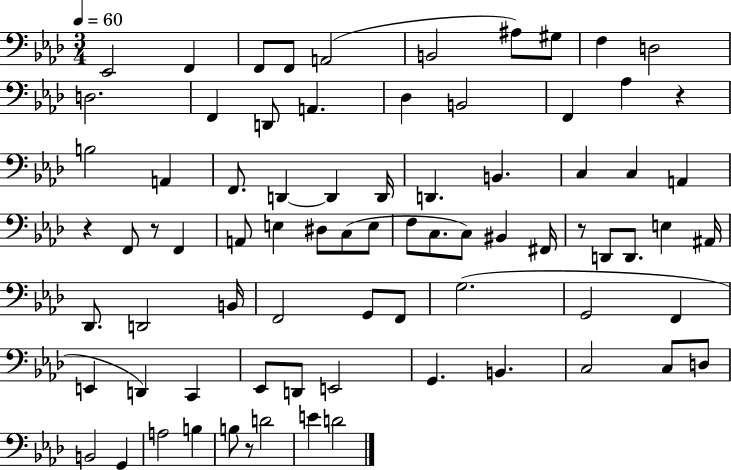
{
  \clef bass
  \numericTimeSignature
  \time 3/4
  \key aes \major
  \tempo 4 = 60
  ees,2 f,4 | f,8 f,8 a,2( | b,2 ais8) gis8 | f4 d2 | \break d2. | f,4 d,8 a,4. | des4 b,2 | f,4 aes4 r4 | \break b2 a,4 | f,8. d,4~ d,4 d,16 | d,4. b,4. | c4 c4 a,4 | \break r4 f,8 r8 f,4 | a,8 e4 dis8 c8( e8 | f8 c8. c8) bis,4 fis,16 | r8 d,8 d,8. e4 ais,16 | \break des,8. d,2 b,16 | f,2 g,8 f,8 | g2.( | g,2 f,4 | \break e,4 d,4) c,4 | ees,8 d,8 e,2 | g,4. b,4. | c2 c8 d8 | \break b,2 g,4 | a2 b4 | b8 r8 d'2 | e'4 d'2 | \break \bar "|."
}